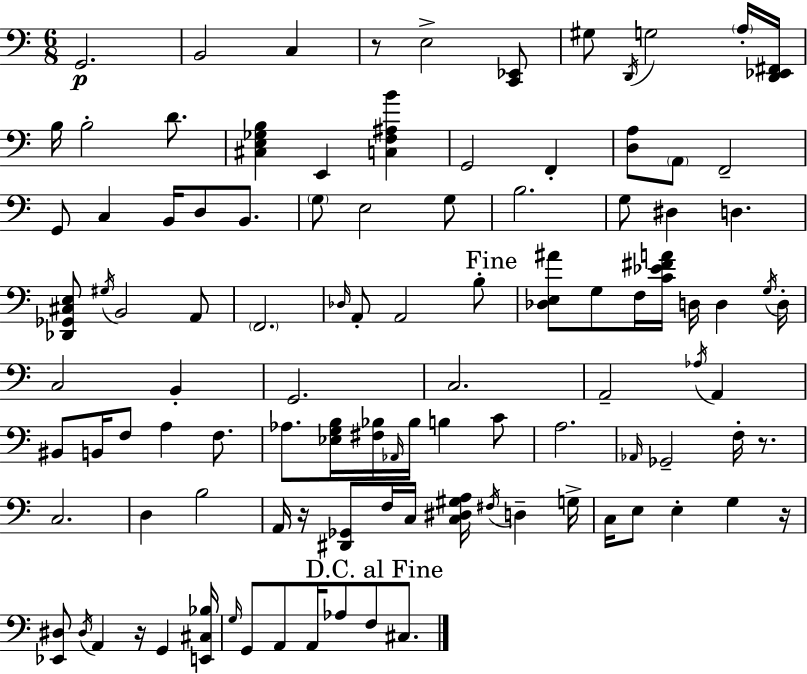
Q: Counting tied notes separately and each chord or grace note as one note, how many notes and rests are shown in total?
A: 105